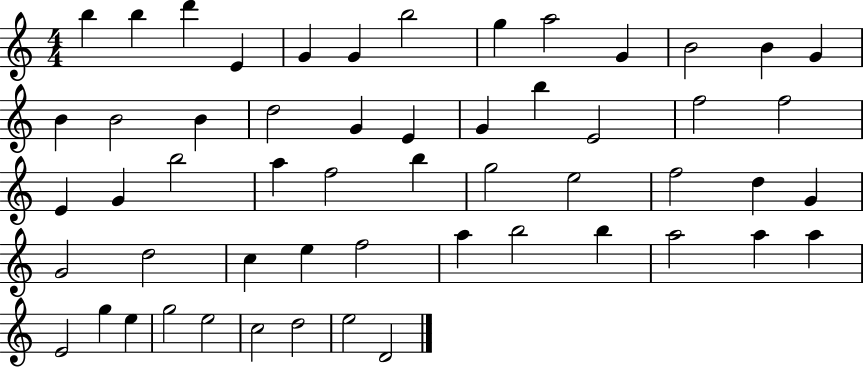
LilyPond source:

{
  \clef treble
  \numericTimeSignature
  \time 4/4
  \key c \major
  b''4 b''4 d'''4 e'4 | g'4 g'4 b''2 | g''4 a''2 g'4 | b'2 b'4 g'4 | \break b'4 b'2 b'4 | d''2 g'4 e'4 | g'4 b''4 e'2 | f''2 f''2 | \break e'4 g'4 b''2 | a''4 f''2 b''4 | g''2 e''2 | f''2 d''4 g'4 | \break g'2 d''2 | c''4 e''4 f''2 | a''4 b''2 b''4 | a''2 a''4 a''4 | \break e'2 g''4 e''4 | g''2 e''2 | c''2 d''2 | e''2 d'2 | \break \bar "|."
}